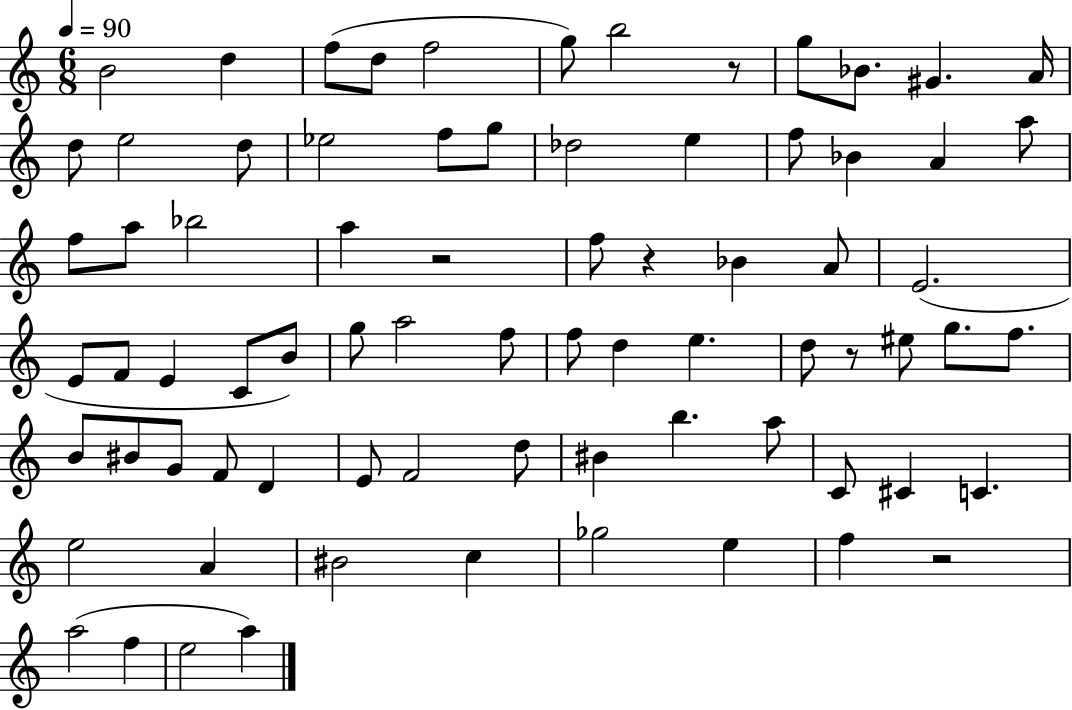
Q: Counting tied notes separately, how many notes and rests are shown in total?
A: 76